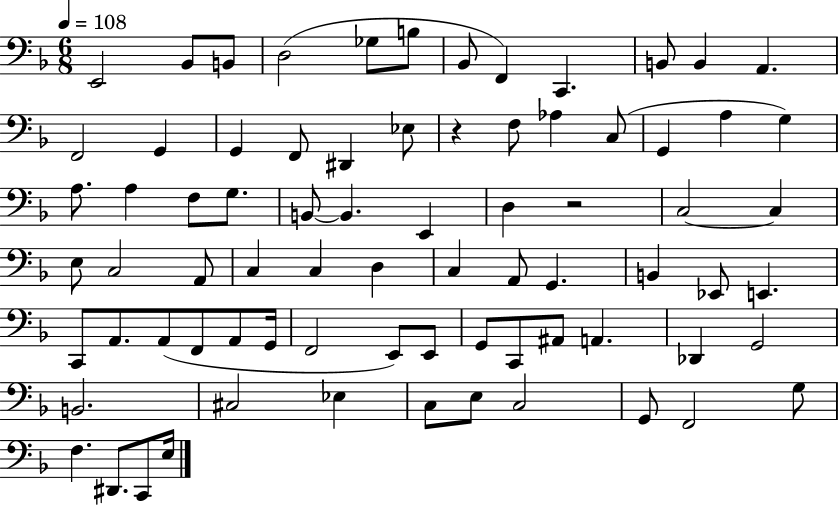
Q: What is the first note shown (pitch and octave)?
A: E2